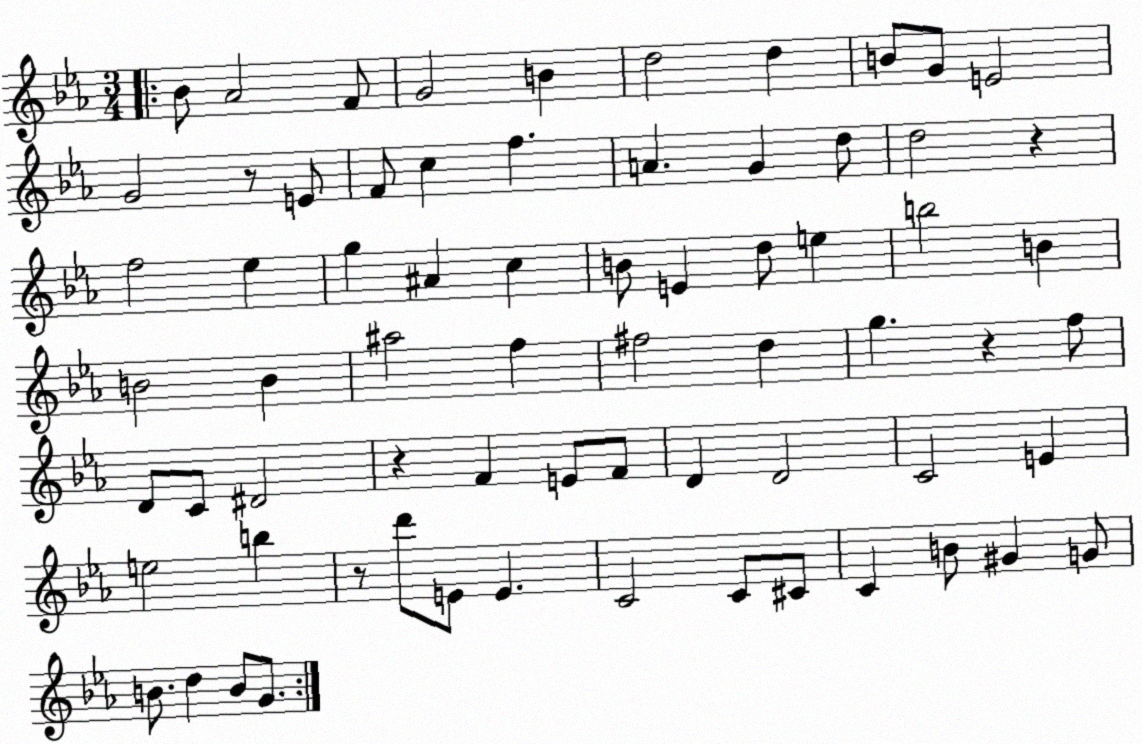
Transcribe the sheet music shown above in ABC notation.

X:1
T:
M:3/4
L:1/8
K:Eb
|: B A4 F | G4 =B2 | d4 d2 | =B G =E4 |
G4 z =E | F c2 f3 | =A3 G2 d | d4 z2 |
f4 e2 | g2 ^A2 c2 | =B =E2 d =e2 | =b4 =B2 |
=B4 =B2 | ^a4 f2 | ^f4 d2 | g3 z2 f |
D C ^D4 | z2 F2 =E F | D2 D4 | C4 =E2 |
=e4 =b2 | z d' =E =E3 | C4 C ^C | C2 =B ^G2 =G |
=B3/2 d2 =B G3/2 :|